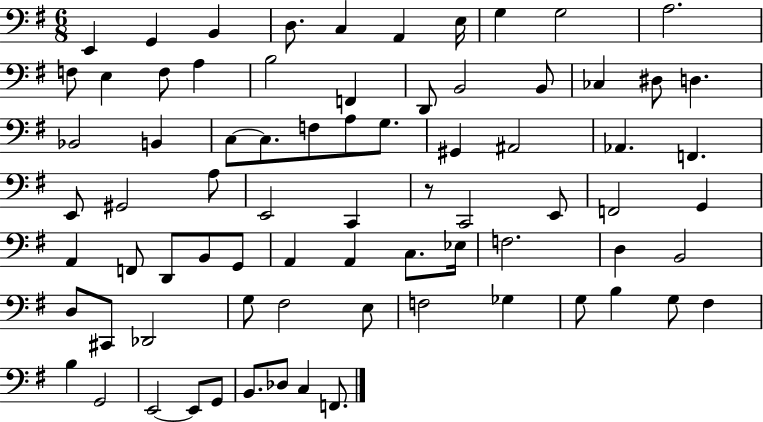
{
  \clef bass
  \numericTimeSignature
  \time 6/8
  \key g \major
  e,4 g,4 b,4 | d8. c4 a,4 e16 | g4 g2 | a2. | \break f8 e4 f8 a4 | b2 f,4 | d,8 b,2 b,8 | ces4 dis8 d4. | \break bes,2 b,4 | c8~ c8. f8 a8 g8. | gis,4 ais,2 | aes,4. f,4. | \break e,8 gis,2 a8 | e,2 c,4 | r8 c,2 e,8 | f,2 g,4 | \break a,4 f,8 d,8 b,8 g,8 | a,4 a,4 c8. ees16 | f2. | d4 b,2 | \break d8 cis,8 des,2 | g8 fis2 e8 | f2 ges4 | g8 b4 g8 fis4 | \break b4 g,2 | e,2~ e,8 g,8 | b,8. des8 c4 f,8. | \bar "|."
}